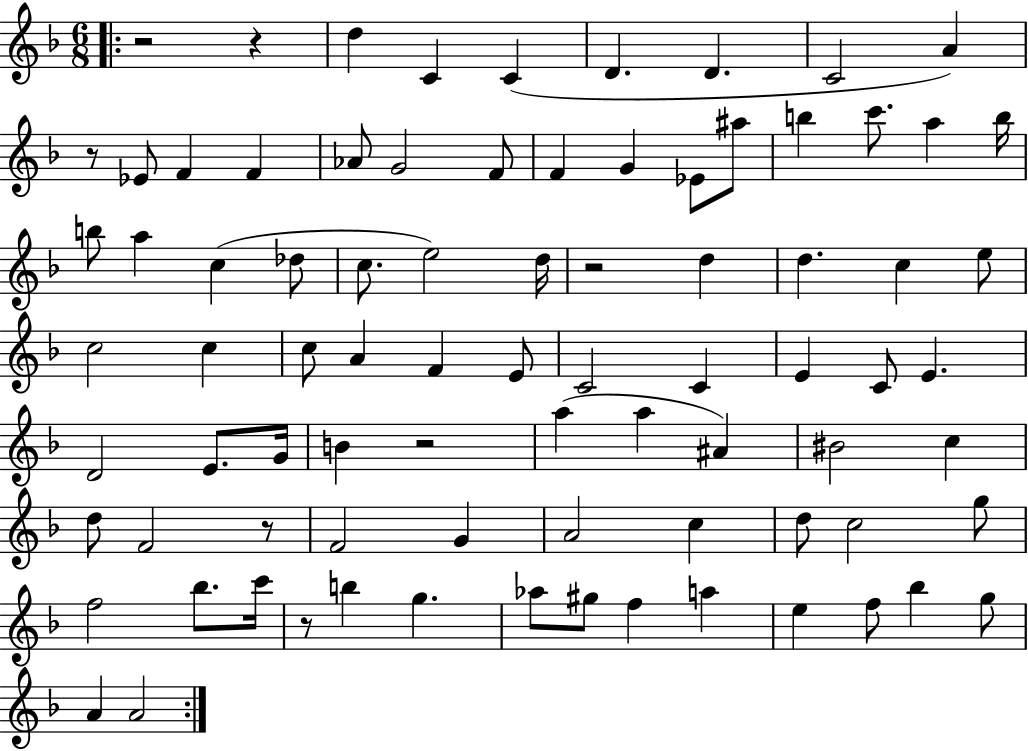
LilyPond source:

{
  \clef treble
  \numericTimeSignature
  \time 6/8
  \key f \major
  \repeat volta 2 { \bar ".|:" r2 r4 | d''4 c'4 c'4( | d'4. d'4. | c'2 a'4) | \break r8 ees'8 f'4 f'4 | aes'8 g'2 f'8 | f'4 g'4 ees'8 ais''8 | b''4 c'''8. a''4 b''16 | \break b''8 a''4 c''4( des''8 | c''8. e''2) d''16 | r2 d''4 | d''4. c''4 e''8 | \break c''2 c''4 | c''8 a'4 f'4 e'8 | c'2 c'4 | e'4 c'8 e'4. | \break d'2 e'8. g'16 | b'4 r2 | a''4( a''4 ais'4) | bis'2 c''4 | \break d''8 f'2 r8 | f'2 g'4 | a'2 c''4 | d''8 c''2 g''8 | \break f''2 bes''8. c'''16 | r8 b''4 g''4. | aes''8 gis''8 f''4 a''4 | e''4 f''8 bes''4 g''8 | \break a'4 a'2 | }
}